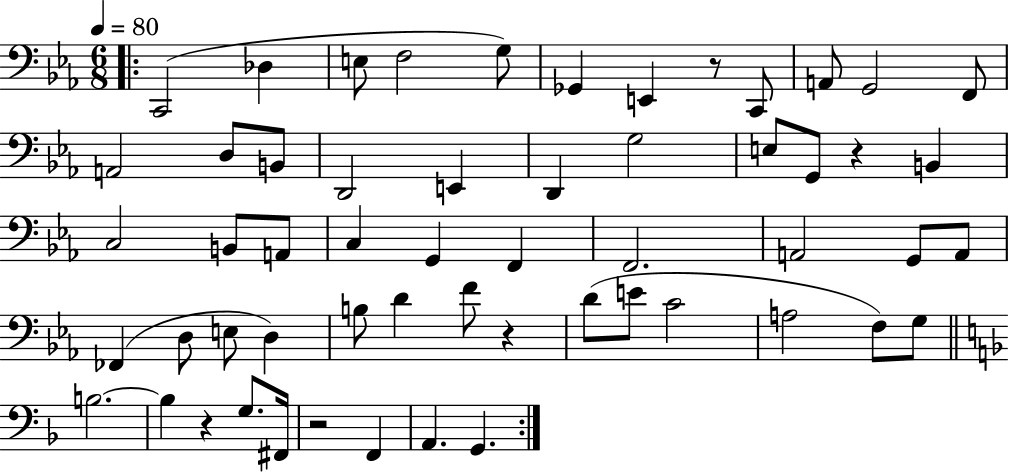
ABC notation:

X:1
T:
M:6/8
L:1/8
Q:1/4=80
K:Eb clef=bass
|: (C,,4 _D,2 | =E, F,4 G,) | _G,,2 =E,,2 z C,, | =A,, G,,4 F,, |
=A,,4 D, =B,, | D,,4 =E,,2 | D,,2 G,4 | =E, G,, z2 =B,,2 |
C,4 =B,, =A,, | C,2 G,,2 F,,2 | F,,6 | =A,,4 G,, =A,, |
(_F,,2 D, =E, D,2) | =B, D2 F z2 | (D =E C4 | =A,4 F,) G, ||
K:F clef=bass
=B,6- | =B,2 z2 G,3/2 ^F,,/2 | z4 F,,2 | A,,3 G,,3 :|